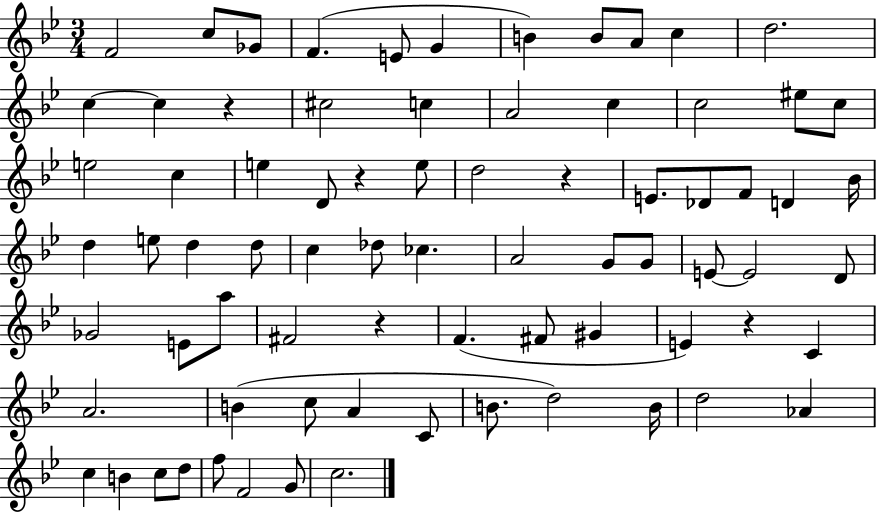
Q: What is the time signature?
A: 3/4